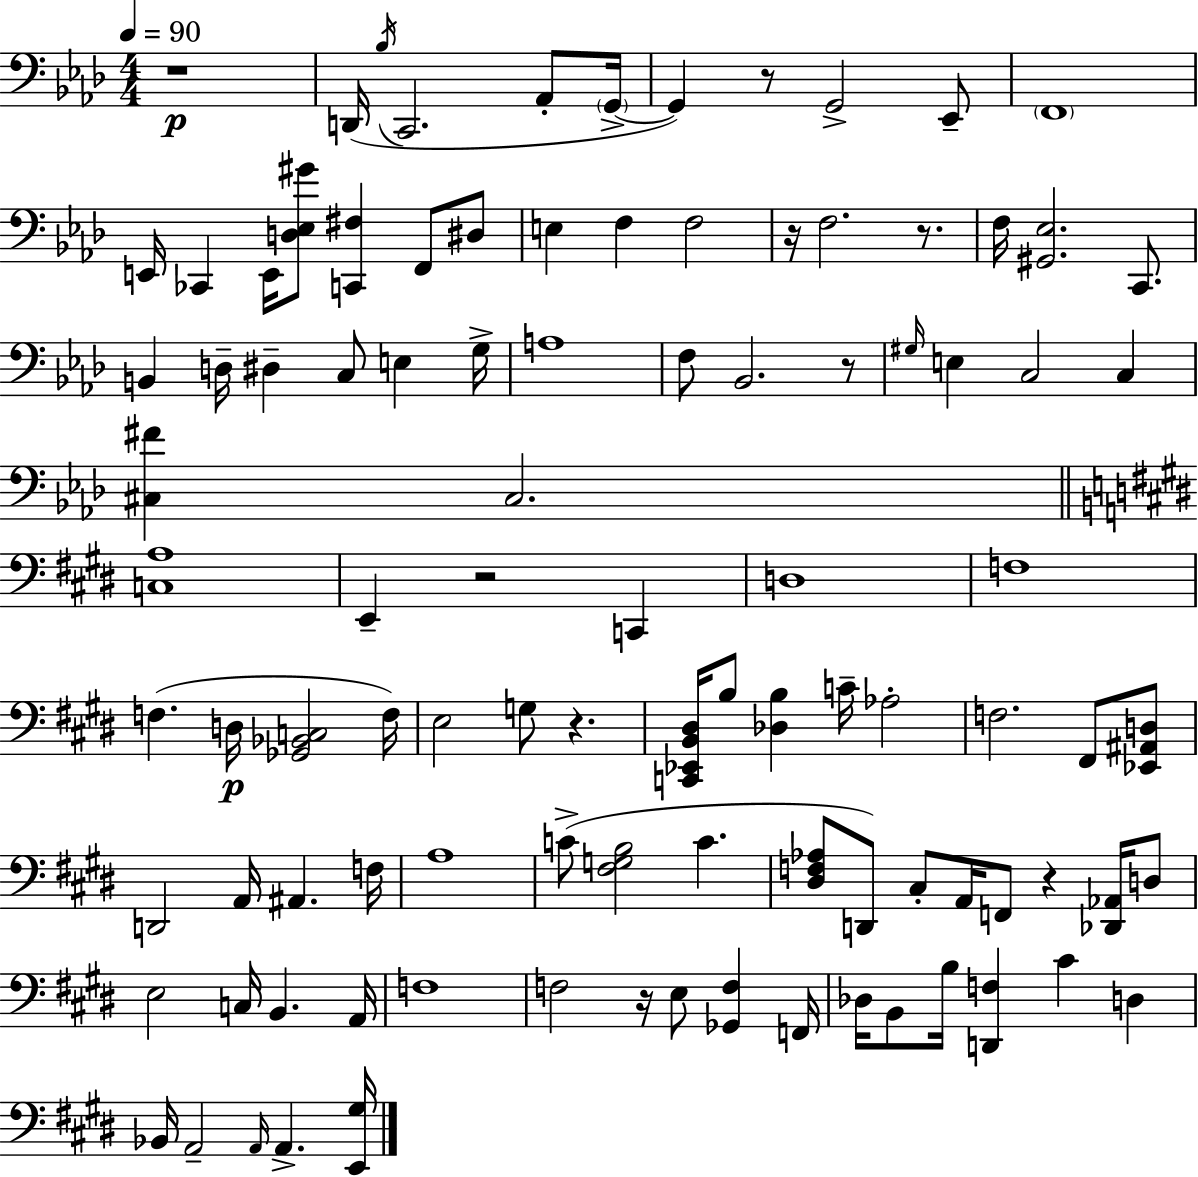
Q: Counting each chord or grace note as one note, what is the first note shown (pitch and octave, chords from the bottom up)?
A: D2